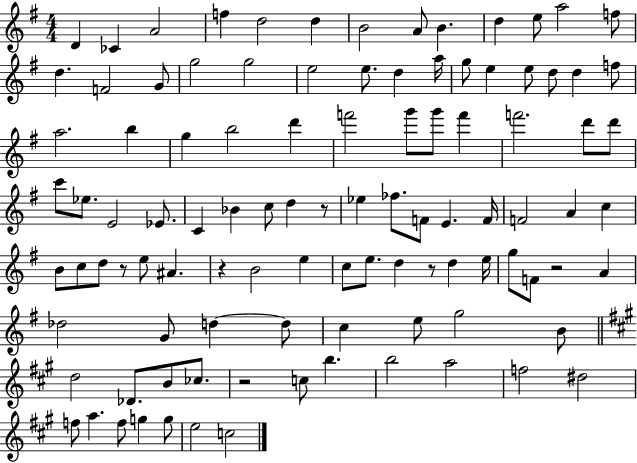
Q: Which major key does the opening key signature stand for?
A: G major